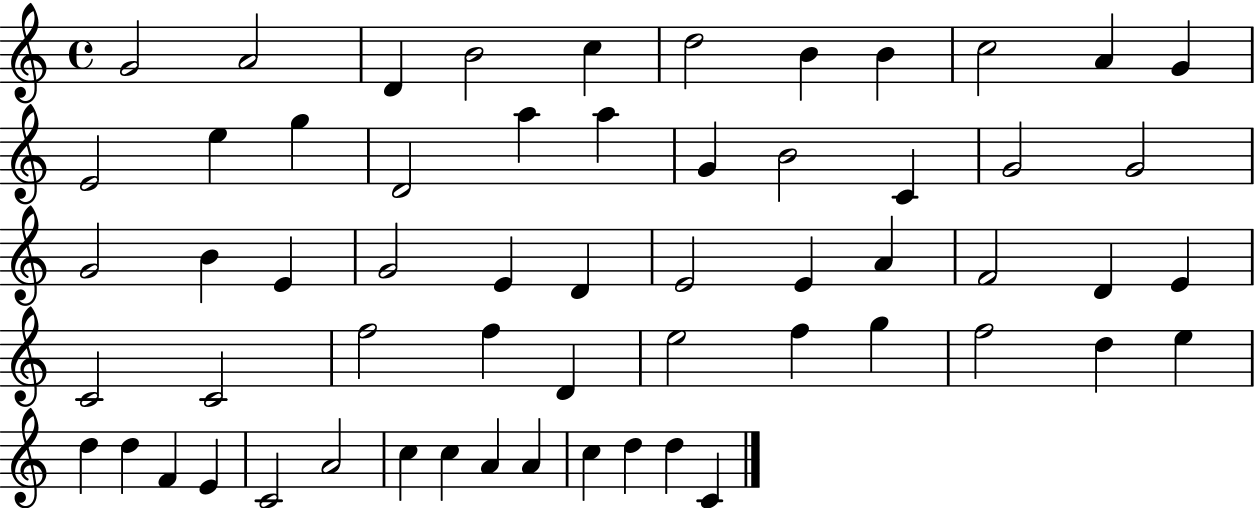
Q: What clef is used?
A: treble